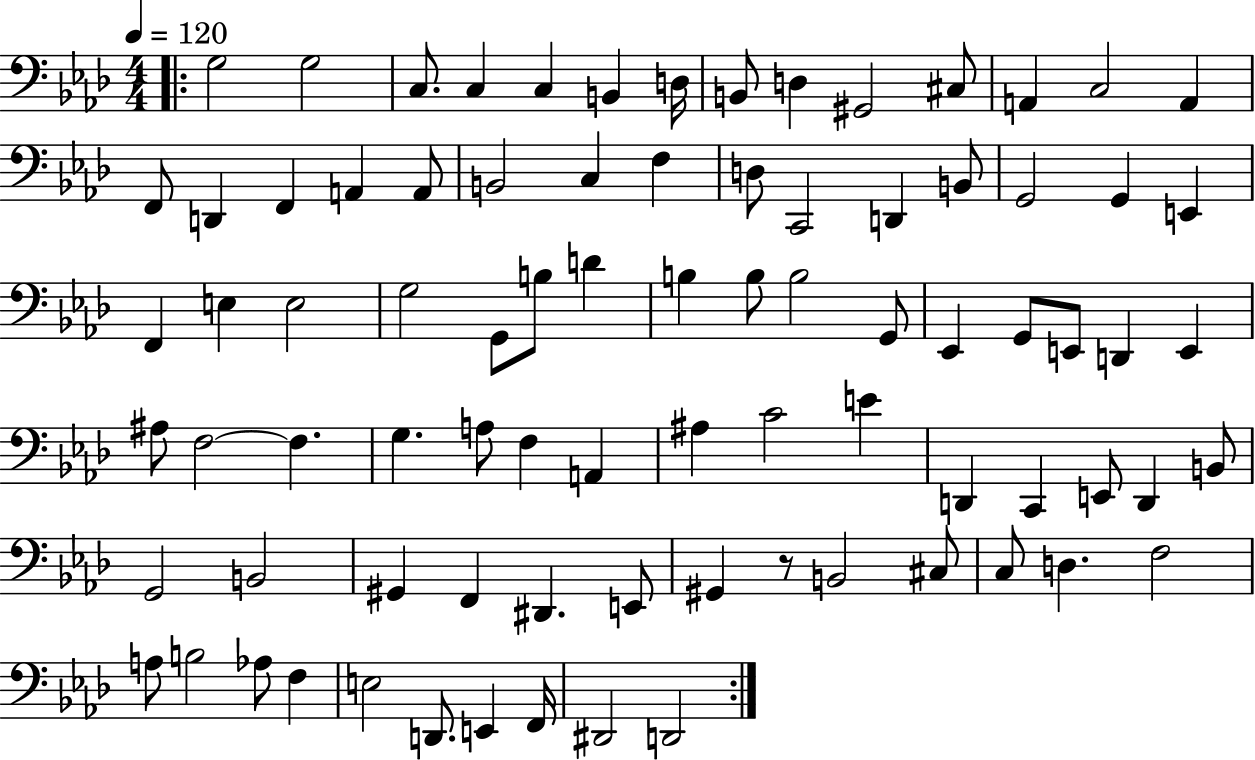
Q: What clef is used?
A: bass